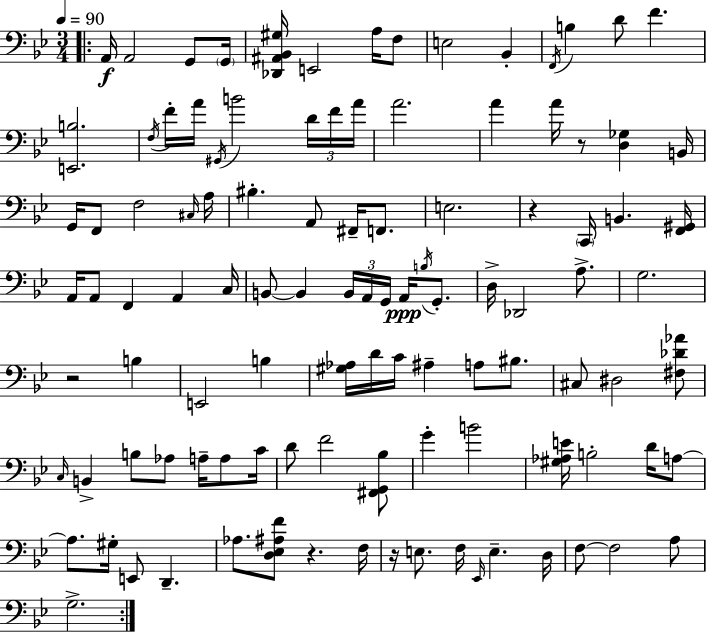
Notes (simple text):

A2/s A2/h G2/e G2/s [Db2,A#2,Bb2,G#3]/s E2/h A3/s F3/e E3/h Bb2/q {F2/s} B3/q D4/e F4/q. [E2,B3]/h. {F3/s} F4/s A4/s {G#2/s} B4/h 3(D4/s F4/s A4/s) A4/h. A4/q A4/s R/e [D3,Gb3]/q B2/s G2/s F2/e F3/h {C#3/s} A3/s B#3/q. A2/e F#2/s F2/e. E3/h. R/q C2/s B2/q. [F2,G#2]/s A2/s A2/e F2/q A2/q C3/s B2/e B2/q 3(B2/s A2/s G2/s) A2/s {B3/s} G2/e. D3/s Db2/h A3/e. G3/h. R/h B3/q E2/h B3/q [G#3,Ab3]/s D4/s C4/s A#3/q A3/e B#3/e. C#3/e D#3/h [F#3,Db4,Ab4]/e {C3/s} B2/q B3/e Ab3/e A3/s A3/e C4/s D4/e F4/h [F#2,G2,Bb3]/e G4/q B4/h [G#3,Ab3,E4]/s B3/h D4/s A3/e A3/e. G#3/s E2/e D2/q. Ab3/e. [D3,Eb3,A#3,F4]/e R/q. F3/s R/s E3/e. F3/s {Eb2/s} E3/q. D3/s F3/e F3/h A3/e G3/h.